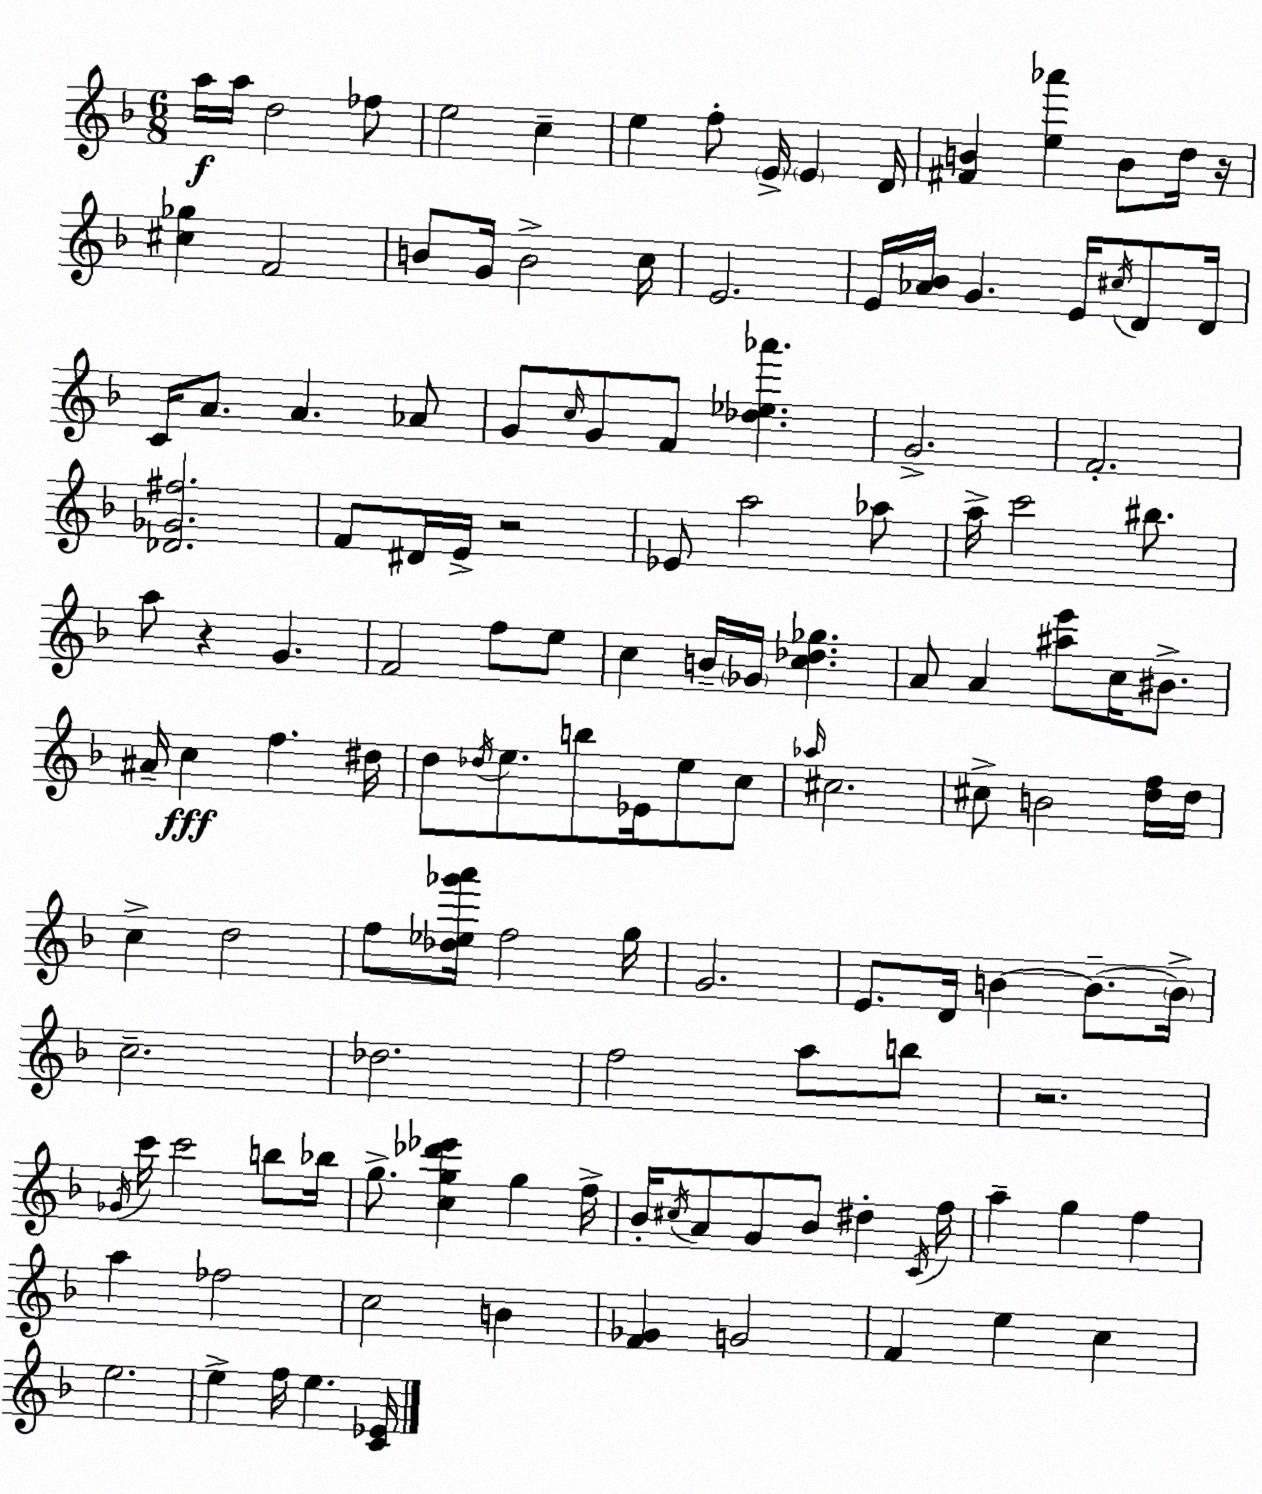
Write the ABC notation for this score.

X:1
T:
M:6/8
L:1/8
K:Dm
!f!a/2 a/2 d4 _f | e4 !tenuto!c2 | e2 .f !accent!E/2 E2 D/2 | [^F=B]2 [e_a']2 =B d/2 z/2 |
[^c_g]2 F4 | =B G/2 !accent!=B4 c/2 | E6 | E/2 [_AB]/2 G3 E/2 {/^c/2} D D/2 |
C/2 A3/2 A3 _A | G {c/2} G F [_d_e_a']3 | !accent!G6 | .F6 |
[_D_G^f]6 | F ^D/2 !accent!E/2 z4 | _E a4 _a | !accent!a/2 c'4 ^b3/2 |
a z2 G3 | F4 f e | c2 !tenuto!=B/2 _G/2 [c_d_g]3 | A A2 [^ae'] c/2 !accent!^B3/2 |
!tenuto!^A/2 !fff!c2 f3 ^d/2 | d {/_d/2} e3/2 =b _E/2 =e c | {_a/2} ^c6 | !accent!^c =B4 [df]/2 d/2 |
!accent!c2 d4 | f [_d_e_g'a']/2 f4 =g/2 | G6 | E3/2 D/2 =B2- !tenuto!=B3/2- !accent!=B/2 |
!tenuto!c6 | _d6 | f4 a =b | z6 |
{/_G/2} c'/2 c'4 =b _b/2 | !accent!g3/2 [cg_d'_e']2 g2 !accent!f/2 | .B/2 {/^c/2} A G B .^d2 {/=C/2} f/2 | !tenuto!a2 g2 f2 |
a2 _f4 | c4 =B2 | [F_G]2 =G4 | F2 e2 c2 |
e6 | !accent!e2 f/2 e3 [C_E]/2 |]